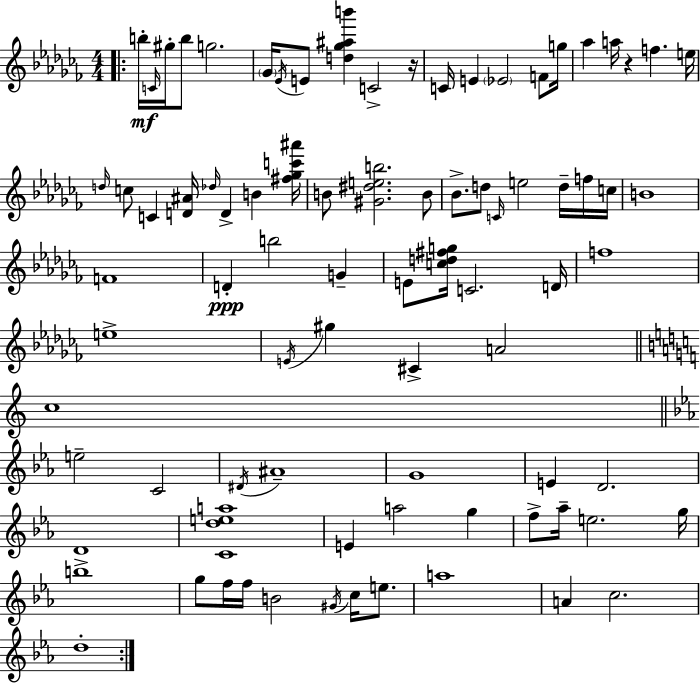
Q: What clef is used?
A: treble